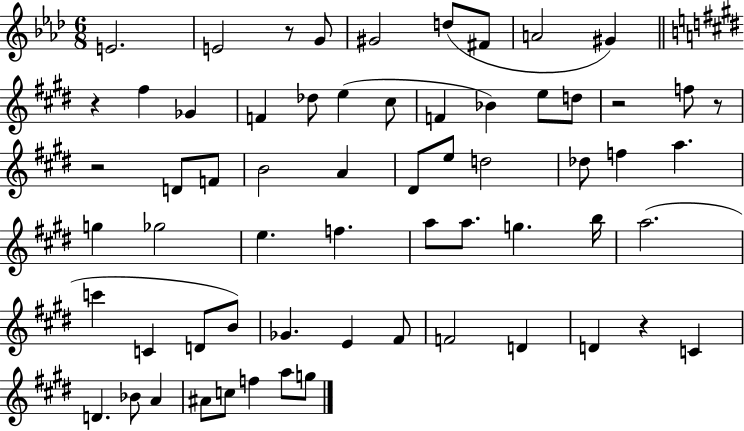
X:1
T:
M:6/8
L:1/8
K:Ab
=E6 | =E4 z G | ^G4 (=d ^F | =A4 ^G2) ||
K:E
z2 f2 _G2 | =F2 _d (e2 c | =F2 _B2) e =d | z4 =f z |
z4 =D =F | B4 A2 | D e =d4 | _d =f2 a3 |
=g2 _g4 | e3 =f3 | a a3/2 =g3 b/2 | (a6 |
=c'2 =C2 =D B) | _G3 E2 F | =F4 =D2 | =D2 z2 =C2 |
=D3 _B A2 | ^A =c =f2 =a =g |]